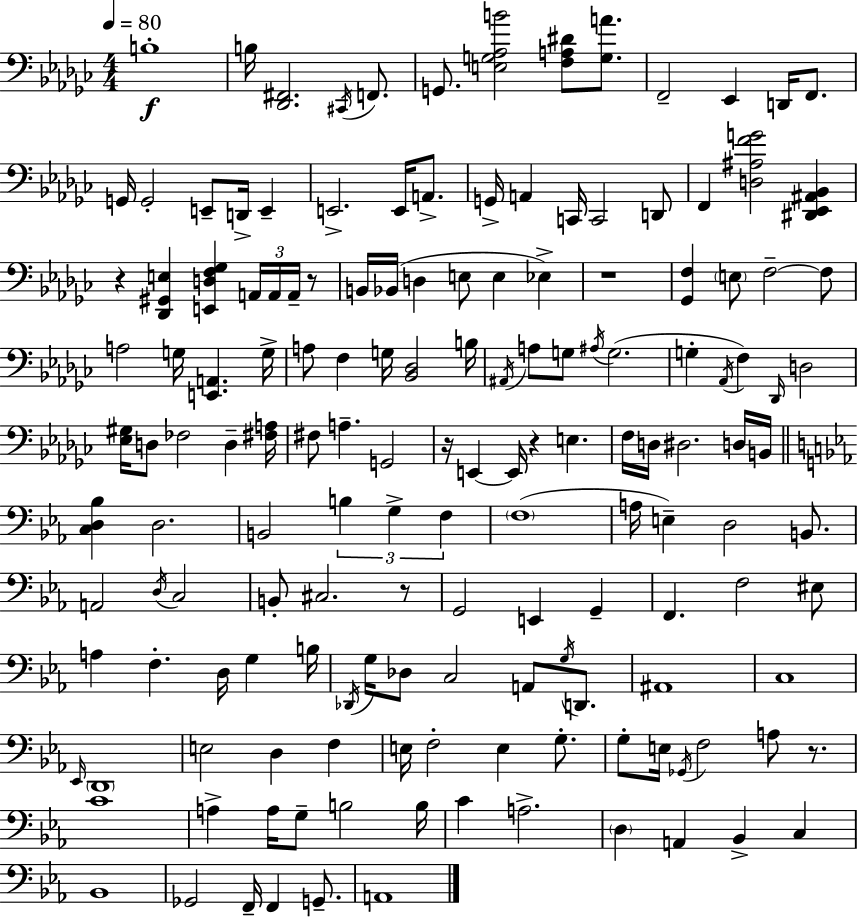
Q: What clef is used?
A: bass